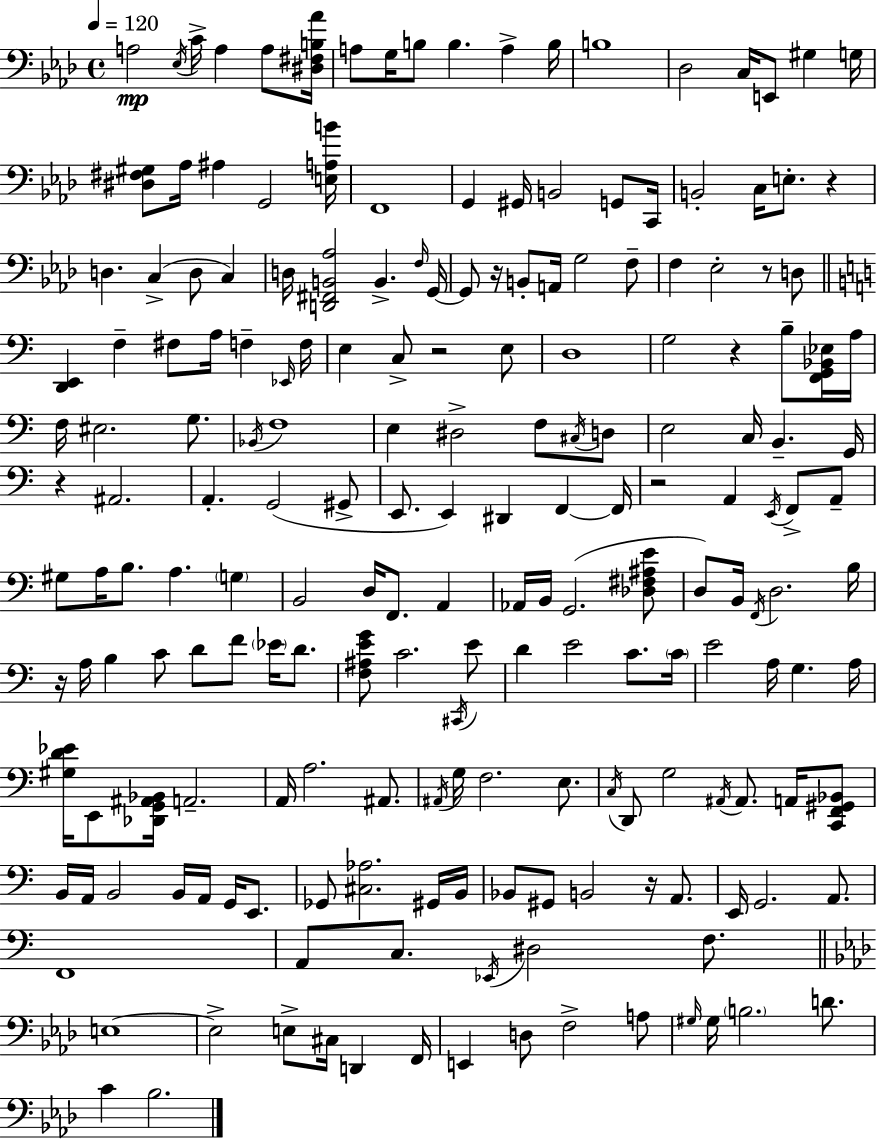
{
  \clef bass
  \time 4/4
  \defaultTimeSignature
  \key aes \major
  \tempo 4 = 120
  a2\mp \acciaccatura { ees16 } c'16-> a4 a8 <dis fis b aes'>16 | a8 g16 b8 b4. a4-> b16 | b1 | des2 c16 e,8 gis4 g16 | \break <dis fis gis>8 aes16 ais4 g,2 <e a b'>16 | f,1 | g,4 gis,16 b,2 g,8 c,16 | b,2-. c16 e8.-. r4 | \break d4. c4->( d8 c4) | d16 <d, fis, b, aes>2 b,4.-> \grace { f16 } g,16~ | g,8 r16 b,8-. a,16 g2 f8-- | f4 ees2-. r8 d8 | \break \bar "||" \break \key a \minor <d, e,>4 f4-- fis8 a16 f4-- \grace { ees,16 } f16 | e4 c8-> r2 e8 | d1 | g2 r4 b8-- <f, g, bes, ees>16 a16 | \break f16 eis2. g8. | \acciaccatura { bes,16 } f1 | e4 dis2-> f8 \acciaccatura { cis16 } d8 | e2 c16 b,4.-- g,16 | \break r4 ais,2. | a,4.-. g,2( gis,8-> | e,8. e,4) dis,4 f,4~ f,16 | r2 a,4 \acciaccatura { e,16 } f,8-> a,8-- | \break gis8 a16 b8. a4. \parenthesize g4 | b,2 d16 f,8. a,4 | aes,16 b,16 g,2.( <des fis ais e'>8 | d8) b,16 \acciaccatura { f,16 } d2. b16 | \break r16 a16 b4 c'8 d'8 f'8 \parenthesize ees'16 d'8. | <f ais e' g'>8 c'2. \acciaccatura { cis,16 } e'8 | d'4 e'2 c'8. \parenthesize c'16 | e'2 a16 g4. a16 | \break <gis d' ees'>16 e,8 <des, g, ais, bes,>16 a,2.-- | a,16 a2. ais,8. | \acciaccatura { ais,16 } g16 f2. e8. | \acciaccatura { c16 } d,8 g2 \acciaccatura { ais,16 } ais,8. a,16 <c, f, gis, bes,>8 | \break b,16 a,16 b,2 b,16 a,16 g,16 e,8. | ges,8 <cis aes>2. gis,16 b,16 | bes,8 gis,8 b,2 r16 a,8. | e,16 g,2. a,8. | \break f,1 | a,8 c8. \acciaccatura { ees,16 } dis2 f8. | \bar "||" \break \key aes \major e1~ | e2-> e8-> cis16 d,4 f,16 | e,4 d8 f2-> a8 | \grace { gis16 } gis16 \parenthesize b2. d'8. | \break c'4 bes2. | \bar "|."
}